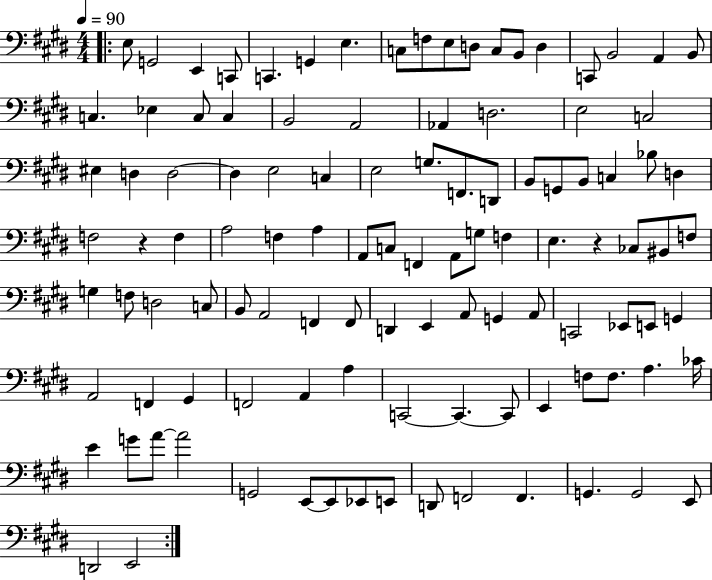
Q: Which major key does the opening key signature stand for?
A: E major